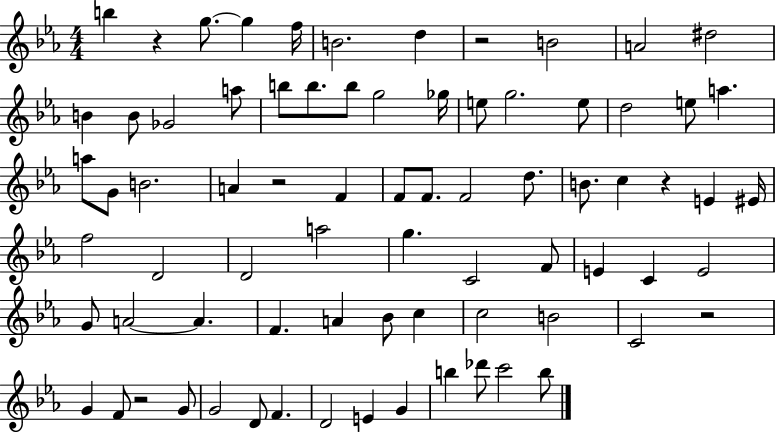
{
  \clef treble
  \numericTimeSignature
  \time 4/4
  \key ees \major
  b''4 r4 g''8.~ g''4 f''16 | b'2. d''4 | r2 b'2 | a'2 dis''2 | \break b'4 b'8 ges'2 a''8 | b''8 b''8. b''8 g''2 ges''16 | e''8 g''2. e''8 | d''2 e''8 a''4. | \break a''8 g'8 b'2. | a'4 r2 f'4 | f'8 f'8. f'2 d''8. | b'8. c''4 r4 e'4 eis'16 | \break f''2 d'2 | d'2 a''2 | g''4. c'2 f'8 | e'4 c'4 e'2 | \break g'8 a'2~ a'4. | f'4. a'4 bes'8 c''4 | c''2 b'2 | c'2 r2 | \break g'4 f'8 r2 g'8 | g'2 d'8 f'4. | d'2 e'4 g'4 | b''4 des'''8 c'''2 b''8 | \break \bar "|."
}